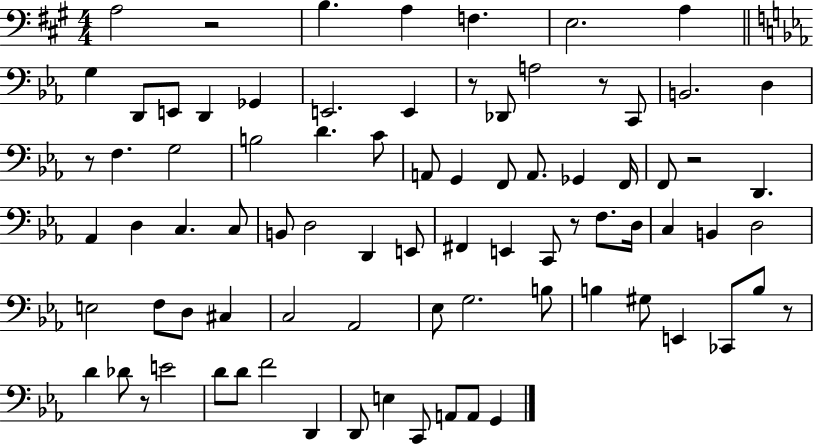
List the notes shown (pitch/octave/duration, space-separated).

A3/h R/h B3/q. A3/q F3/q. E3/h. A3/q G3/q D2/e E2/e D2/q Gb2/q E2/h. E2/q R/e Db2/e A3/h R/e C2/e B2/h. D3/q R/e F3/q. G3/h B3/h D4/q. C4/e A2/e G2/q F2/e A2/e. Gb2/q F2/s F2/e R/h D2/q. Ab2/q D3/q C3/q. C3/e B2/e D3/h D2/q E2/e F#2/q E2/q C2/e R/e F3/e. D3/s C3/q B2/q D3/h E3/h F3/e D3/e C#3/q C3/h Ab2/h Eb3/e G3/h. B3/e B3/q G#3/e E2/q Cb2/e B3/e R/e D4/q Db4/e R/e E4/h D4/e D4/e F4/h D2/q D2/e E3/q C2/e A2/e A2/e G2/q